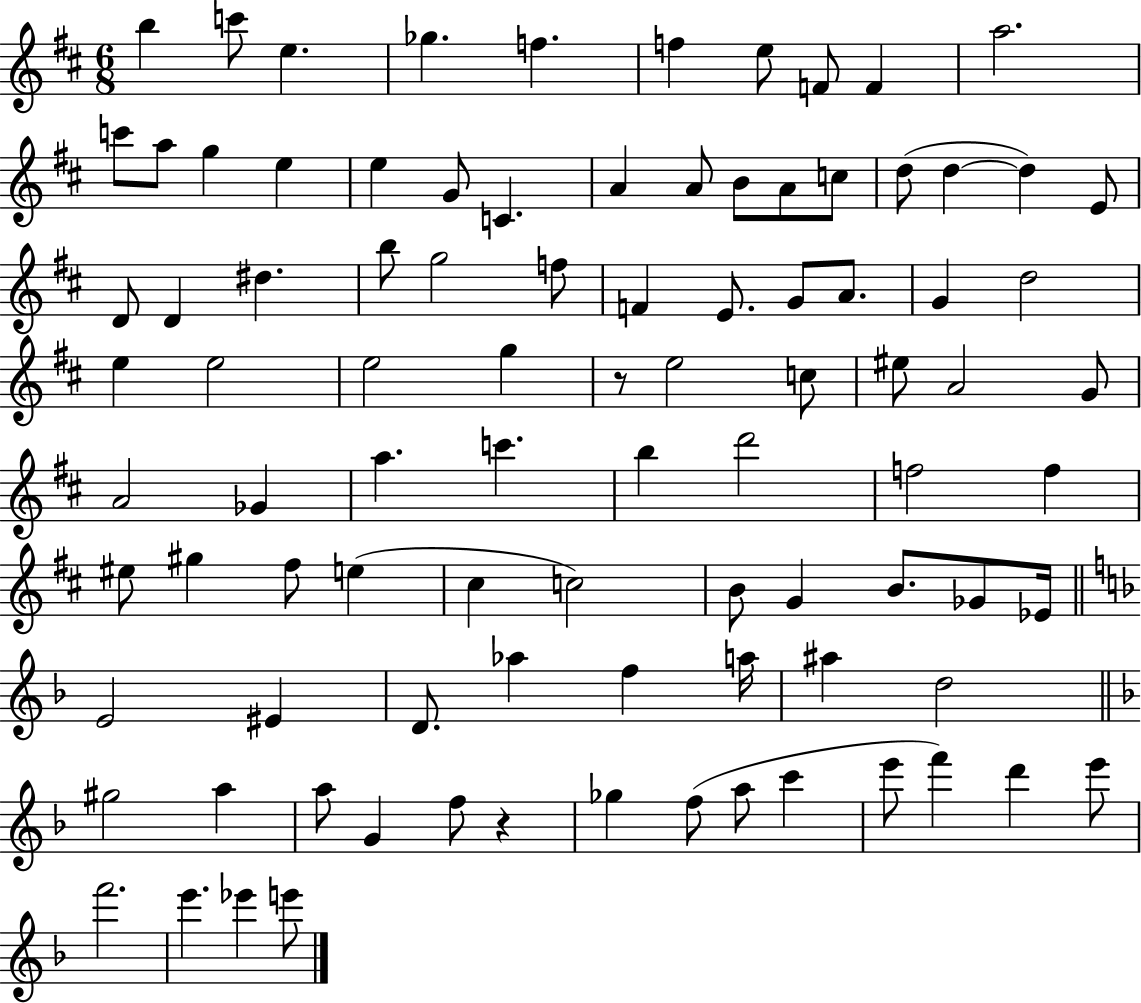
{
  \clef treble
  \numericTimeSignature
  \time 6/8
  \key d \major
  b''4 c'''8 e''4. | ges''4. f''4. | f''4 e''8 f'8 f'4 | a''2. | \break c'''8 a''8 g''4 e''4 | e''4 g'8 c'4. | a'4 a'8 b'8 a'8 c''8 | d''8( d''4~ d''4) e'8 | \break d'8 d'4 dis''4. | b''8 g''2 f''8 | f'4 e'8. g'8 a'8. | g'4 d''2 | \break e''4 e''2 | e''2 g''4 | r8 e''2 c''8 | eis''8 a'2 g'8 | \break a'2 ges'4 | a''4. c'''4. | b''4 d'''2 | f''2 f''4 | \break eis''8 gis''4 fis''8 e''4( | cis''4 c''2) | b'8 g'4 b'8. ges'8 ees'16 | \bar "||" \break \key f \major e'2 eis'4 | d'8. aes''4 f''4 a''16 | ais''4 d''2 | \bar "||" \break \key f \major gis''2 a''4 | a''8 g'4 f''8 r4 | ges''4 f''8( a''8 c'''4 | e'''8 f'''4) d'''4 e'''8 | \break f'''2. | e'''4. ees'''4 e'''8 | \bar "|."
}